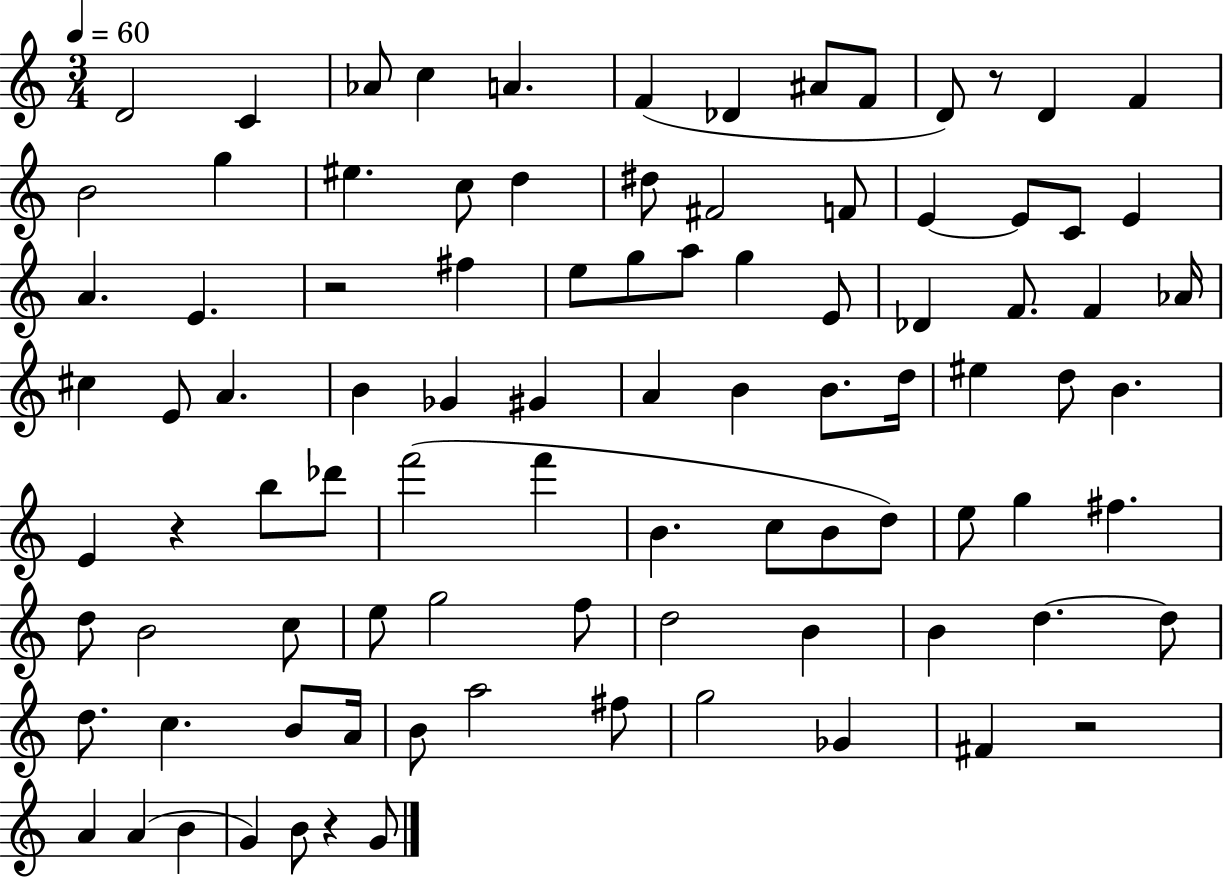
D4/h C4/q Ab4/e C5/q A4/q. F4/q Db4/q A#4/e F4/e D4/e R/e D4/q F4/q B4/h G5/q E#5/q. C5/e D5/q D#5/e F#4/h F4/e E4/q E4/e C4/e E4/q A4/q. E4/q. R/h F#5/q E5/e G5/e A5/e G5/q E4/e Db4/q F4/e. F4/q Ab4/s C#5/q E4/e A4/q. B4/q Gb4/q G#4/q A4/q B4/q B4/e. D5/s E#5/q D5/e B4/q. E4/q R/q B5/e Db6/e F6/h F6/q B4/q. C5/e B4/e D5/e E5/e G5/q F#5/q. D5/e B4/h C5/e E5/e G5/h F5/e D5/h B4/q B4/q D5/q. D5/e D5/e. C5/q. B4/e A4/s B4/e A5/h F#5/e G5/h Gb4/q F#4/q R/h A4/q A4/q B4/q G4/q B4/e R/q G4/e